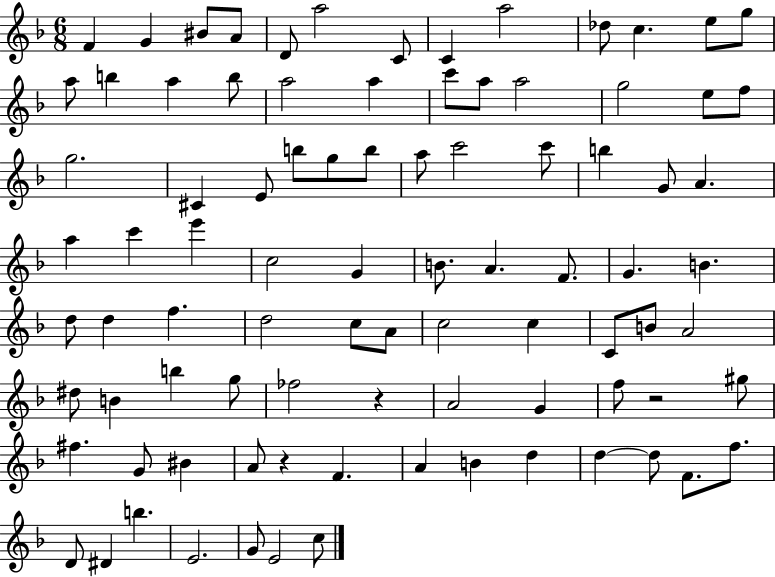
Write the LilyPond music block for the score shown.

{
  \clef treble
  \numericTimeSignature
  \time 6/8
  \key f \major
  f'4 g'4 bis'8 a'8 | d'8 a''2 c'8 | c'4 a''2 | des''8 c''4. e''8 g''8 | \break a''8 b''4 a''4 b''8 | a''2 a''4 | c'''8 a''8 a''2 | g''2 e''8 f''8 | \break g''2. | cis'4 e'8 b''8 g''8 b''8 | a''8 c'''2 c'''8 | b''4 g'8 a'4. | \break a''4 c'''4 e'''4 | c''2 g'4 | b'8. a'4. f'8. | g'4. b'4. | \break d''8 d''4 f''4. | d''2 c''8 a'8 | c''2 c''4 | c'8 b'8 a'2 | \break dis''8 b'4 b''4 g''8 | fes''2 r4 | a'2 g'4 | f''8 r2 gis''8 | \break fis''4. g'8 bis'4 | a'8 r4 f'4. | a'4 b'4 d''4 | d''4~ d''8 f'8. f''8. | \break d'8 dis'4 b''4. | e'2. | g'8 e'2 c''8 | \bar "|."
}